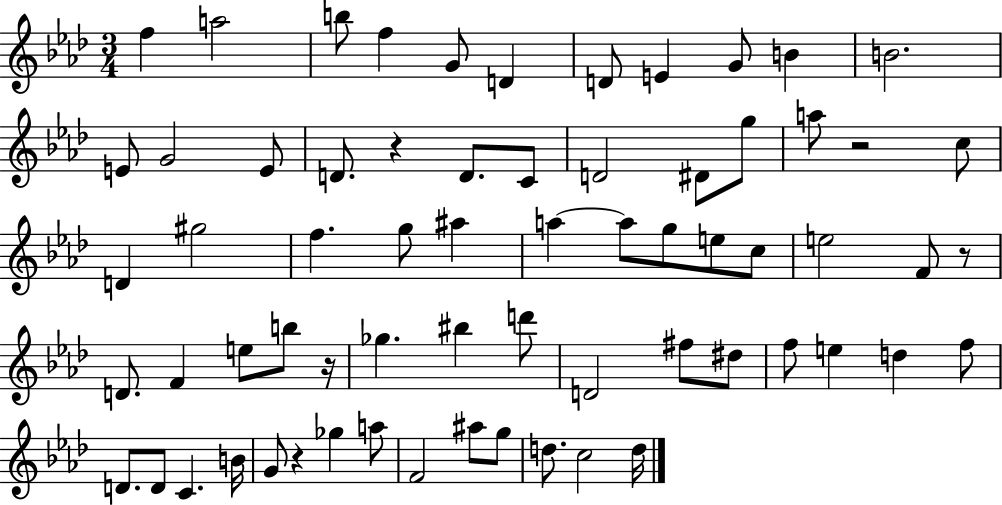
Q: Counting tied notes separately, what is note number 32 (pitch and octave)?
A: C5